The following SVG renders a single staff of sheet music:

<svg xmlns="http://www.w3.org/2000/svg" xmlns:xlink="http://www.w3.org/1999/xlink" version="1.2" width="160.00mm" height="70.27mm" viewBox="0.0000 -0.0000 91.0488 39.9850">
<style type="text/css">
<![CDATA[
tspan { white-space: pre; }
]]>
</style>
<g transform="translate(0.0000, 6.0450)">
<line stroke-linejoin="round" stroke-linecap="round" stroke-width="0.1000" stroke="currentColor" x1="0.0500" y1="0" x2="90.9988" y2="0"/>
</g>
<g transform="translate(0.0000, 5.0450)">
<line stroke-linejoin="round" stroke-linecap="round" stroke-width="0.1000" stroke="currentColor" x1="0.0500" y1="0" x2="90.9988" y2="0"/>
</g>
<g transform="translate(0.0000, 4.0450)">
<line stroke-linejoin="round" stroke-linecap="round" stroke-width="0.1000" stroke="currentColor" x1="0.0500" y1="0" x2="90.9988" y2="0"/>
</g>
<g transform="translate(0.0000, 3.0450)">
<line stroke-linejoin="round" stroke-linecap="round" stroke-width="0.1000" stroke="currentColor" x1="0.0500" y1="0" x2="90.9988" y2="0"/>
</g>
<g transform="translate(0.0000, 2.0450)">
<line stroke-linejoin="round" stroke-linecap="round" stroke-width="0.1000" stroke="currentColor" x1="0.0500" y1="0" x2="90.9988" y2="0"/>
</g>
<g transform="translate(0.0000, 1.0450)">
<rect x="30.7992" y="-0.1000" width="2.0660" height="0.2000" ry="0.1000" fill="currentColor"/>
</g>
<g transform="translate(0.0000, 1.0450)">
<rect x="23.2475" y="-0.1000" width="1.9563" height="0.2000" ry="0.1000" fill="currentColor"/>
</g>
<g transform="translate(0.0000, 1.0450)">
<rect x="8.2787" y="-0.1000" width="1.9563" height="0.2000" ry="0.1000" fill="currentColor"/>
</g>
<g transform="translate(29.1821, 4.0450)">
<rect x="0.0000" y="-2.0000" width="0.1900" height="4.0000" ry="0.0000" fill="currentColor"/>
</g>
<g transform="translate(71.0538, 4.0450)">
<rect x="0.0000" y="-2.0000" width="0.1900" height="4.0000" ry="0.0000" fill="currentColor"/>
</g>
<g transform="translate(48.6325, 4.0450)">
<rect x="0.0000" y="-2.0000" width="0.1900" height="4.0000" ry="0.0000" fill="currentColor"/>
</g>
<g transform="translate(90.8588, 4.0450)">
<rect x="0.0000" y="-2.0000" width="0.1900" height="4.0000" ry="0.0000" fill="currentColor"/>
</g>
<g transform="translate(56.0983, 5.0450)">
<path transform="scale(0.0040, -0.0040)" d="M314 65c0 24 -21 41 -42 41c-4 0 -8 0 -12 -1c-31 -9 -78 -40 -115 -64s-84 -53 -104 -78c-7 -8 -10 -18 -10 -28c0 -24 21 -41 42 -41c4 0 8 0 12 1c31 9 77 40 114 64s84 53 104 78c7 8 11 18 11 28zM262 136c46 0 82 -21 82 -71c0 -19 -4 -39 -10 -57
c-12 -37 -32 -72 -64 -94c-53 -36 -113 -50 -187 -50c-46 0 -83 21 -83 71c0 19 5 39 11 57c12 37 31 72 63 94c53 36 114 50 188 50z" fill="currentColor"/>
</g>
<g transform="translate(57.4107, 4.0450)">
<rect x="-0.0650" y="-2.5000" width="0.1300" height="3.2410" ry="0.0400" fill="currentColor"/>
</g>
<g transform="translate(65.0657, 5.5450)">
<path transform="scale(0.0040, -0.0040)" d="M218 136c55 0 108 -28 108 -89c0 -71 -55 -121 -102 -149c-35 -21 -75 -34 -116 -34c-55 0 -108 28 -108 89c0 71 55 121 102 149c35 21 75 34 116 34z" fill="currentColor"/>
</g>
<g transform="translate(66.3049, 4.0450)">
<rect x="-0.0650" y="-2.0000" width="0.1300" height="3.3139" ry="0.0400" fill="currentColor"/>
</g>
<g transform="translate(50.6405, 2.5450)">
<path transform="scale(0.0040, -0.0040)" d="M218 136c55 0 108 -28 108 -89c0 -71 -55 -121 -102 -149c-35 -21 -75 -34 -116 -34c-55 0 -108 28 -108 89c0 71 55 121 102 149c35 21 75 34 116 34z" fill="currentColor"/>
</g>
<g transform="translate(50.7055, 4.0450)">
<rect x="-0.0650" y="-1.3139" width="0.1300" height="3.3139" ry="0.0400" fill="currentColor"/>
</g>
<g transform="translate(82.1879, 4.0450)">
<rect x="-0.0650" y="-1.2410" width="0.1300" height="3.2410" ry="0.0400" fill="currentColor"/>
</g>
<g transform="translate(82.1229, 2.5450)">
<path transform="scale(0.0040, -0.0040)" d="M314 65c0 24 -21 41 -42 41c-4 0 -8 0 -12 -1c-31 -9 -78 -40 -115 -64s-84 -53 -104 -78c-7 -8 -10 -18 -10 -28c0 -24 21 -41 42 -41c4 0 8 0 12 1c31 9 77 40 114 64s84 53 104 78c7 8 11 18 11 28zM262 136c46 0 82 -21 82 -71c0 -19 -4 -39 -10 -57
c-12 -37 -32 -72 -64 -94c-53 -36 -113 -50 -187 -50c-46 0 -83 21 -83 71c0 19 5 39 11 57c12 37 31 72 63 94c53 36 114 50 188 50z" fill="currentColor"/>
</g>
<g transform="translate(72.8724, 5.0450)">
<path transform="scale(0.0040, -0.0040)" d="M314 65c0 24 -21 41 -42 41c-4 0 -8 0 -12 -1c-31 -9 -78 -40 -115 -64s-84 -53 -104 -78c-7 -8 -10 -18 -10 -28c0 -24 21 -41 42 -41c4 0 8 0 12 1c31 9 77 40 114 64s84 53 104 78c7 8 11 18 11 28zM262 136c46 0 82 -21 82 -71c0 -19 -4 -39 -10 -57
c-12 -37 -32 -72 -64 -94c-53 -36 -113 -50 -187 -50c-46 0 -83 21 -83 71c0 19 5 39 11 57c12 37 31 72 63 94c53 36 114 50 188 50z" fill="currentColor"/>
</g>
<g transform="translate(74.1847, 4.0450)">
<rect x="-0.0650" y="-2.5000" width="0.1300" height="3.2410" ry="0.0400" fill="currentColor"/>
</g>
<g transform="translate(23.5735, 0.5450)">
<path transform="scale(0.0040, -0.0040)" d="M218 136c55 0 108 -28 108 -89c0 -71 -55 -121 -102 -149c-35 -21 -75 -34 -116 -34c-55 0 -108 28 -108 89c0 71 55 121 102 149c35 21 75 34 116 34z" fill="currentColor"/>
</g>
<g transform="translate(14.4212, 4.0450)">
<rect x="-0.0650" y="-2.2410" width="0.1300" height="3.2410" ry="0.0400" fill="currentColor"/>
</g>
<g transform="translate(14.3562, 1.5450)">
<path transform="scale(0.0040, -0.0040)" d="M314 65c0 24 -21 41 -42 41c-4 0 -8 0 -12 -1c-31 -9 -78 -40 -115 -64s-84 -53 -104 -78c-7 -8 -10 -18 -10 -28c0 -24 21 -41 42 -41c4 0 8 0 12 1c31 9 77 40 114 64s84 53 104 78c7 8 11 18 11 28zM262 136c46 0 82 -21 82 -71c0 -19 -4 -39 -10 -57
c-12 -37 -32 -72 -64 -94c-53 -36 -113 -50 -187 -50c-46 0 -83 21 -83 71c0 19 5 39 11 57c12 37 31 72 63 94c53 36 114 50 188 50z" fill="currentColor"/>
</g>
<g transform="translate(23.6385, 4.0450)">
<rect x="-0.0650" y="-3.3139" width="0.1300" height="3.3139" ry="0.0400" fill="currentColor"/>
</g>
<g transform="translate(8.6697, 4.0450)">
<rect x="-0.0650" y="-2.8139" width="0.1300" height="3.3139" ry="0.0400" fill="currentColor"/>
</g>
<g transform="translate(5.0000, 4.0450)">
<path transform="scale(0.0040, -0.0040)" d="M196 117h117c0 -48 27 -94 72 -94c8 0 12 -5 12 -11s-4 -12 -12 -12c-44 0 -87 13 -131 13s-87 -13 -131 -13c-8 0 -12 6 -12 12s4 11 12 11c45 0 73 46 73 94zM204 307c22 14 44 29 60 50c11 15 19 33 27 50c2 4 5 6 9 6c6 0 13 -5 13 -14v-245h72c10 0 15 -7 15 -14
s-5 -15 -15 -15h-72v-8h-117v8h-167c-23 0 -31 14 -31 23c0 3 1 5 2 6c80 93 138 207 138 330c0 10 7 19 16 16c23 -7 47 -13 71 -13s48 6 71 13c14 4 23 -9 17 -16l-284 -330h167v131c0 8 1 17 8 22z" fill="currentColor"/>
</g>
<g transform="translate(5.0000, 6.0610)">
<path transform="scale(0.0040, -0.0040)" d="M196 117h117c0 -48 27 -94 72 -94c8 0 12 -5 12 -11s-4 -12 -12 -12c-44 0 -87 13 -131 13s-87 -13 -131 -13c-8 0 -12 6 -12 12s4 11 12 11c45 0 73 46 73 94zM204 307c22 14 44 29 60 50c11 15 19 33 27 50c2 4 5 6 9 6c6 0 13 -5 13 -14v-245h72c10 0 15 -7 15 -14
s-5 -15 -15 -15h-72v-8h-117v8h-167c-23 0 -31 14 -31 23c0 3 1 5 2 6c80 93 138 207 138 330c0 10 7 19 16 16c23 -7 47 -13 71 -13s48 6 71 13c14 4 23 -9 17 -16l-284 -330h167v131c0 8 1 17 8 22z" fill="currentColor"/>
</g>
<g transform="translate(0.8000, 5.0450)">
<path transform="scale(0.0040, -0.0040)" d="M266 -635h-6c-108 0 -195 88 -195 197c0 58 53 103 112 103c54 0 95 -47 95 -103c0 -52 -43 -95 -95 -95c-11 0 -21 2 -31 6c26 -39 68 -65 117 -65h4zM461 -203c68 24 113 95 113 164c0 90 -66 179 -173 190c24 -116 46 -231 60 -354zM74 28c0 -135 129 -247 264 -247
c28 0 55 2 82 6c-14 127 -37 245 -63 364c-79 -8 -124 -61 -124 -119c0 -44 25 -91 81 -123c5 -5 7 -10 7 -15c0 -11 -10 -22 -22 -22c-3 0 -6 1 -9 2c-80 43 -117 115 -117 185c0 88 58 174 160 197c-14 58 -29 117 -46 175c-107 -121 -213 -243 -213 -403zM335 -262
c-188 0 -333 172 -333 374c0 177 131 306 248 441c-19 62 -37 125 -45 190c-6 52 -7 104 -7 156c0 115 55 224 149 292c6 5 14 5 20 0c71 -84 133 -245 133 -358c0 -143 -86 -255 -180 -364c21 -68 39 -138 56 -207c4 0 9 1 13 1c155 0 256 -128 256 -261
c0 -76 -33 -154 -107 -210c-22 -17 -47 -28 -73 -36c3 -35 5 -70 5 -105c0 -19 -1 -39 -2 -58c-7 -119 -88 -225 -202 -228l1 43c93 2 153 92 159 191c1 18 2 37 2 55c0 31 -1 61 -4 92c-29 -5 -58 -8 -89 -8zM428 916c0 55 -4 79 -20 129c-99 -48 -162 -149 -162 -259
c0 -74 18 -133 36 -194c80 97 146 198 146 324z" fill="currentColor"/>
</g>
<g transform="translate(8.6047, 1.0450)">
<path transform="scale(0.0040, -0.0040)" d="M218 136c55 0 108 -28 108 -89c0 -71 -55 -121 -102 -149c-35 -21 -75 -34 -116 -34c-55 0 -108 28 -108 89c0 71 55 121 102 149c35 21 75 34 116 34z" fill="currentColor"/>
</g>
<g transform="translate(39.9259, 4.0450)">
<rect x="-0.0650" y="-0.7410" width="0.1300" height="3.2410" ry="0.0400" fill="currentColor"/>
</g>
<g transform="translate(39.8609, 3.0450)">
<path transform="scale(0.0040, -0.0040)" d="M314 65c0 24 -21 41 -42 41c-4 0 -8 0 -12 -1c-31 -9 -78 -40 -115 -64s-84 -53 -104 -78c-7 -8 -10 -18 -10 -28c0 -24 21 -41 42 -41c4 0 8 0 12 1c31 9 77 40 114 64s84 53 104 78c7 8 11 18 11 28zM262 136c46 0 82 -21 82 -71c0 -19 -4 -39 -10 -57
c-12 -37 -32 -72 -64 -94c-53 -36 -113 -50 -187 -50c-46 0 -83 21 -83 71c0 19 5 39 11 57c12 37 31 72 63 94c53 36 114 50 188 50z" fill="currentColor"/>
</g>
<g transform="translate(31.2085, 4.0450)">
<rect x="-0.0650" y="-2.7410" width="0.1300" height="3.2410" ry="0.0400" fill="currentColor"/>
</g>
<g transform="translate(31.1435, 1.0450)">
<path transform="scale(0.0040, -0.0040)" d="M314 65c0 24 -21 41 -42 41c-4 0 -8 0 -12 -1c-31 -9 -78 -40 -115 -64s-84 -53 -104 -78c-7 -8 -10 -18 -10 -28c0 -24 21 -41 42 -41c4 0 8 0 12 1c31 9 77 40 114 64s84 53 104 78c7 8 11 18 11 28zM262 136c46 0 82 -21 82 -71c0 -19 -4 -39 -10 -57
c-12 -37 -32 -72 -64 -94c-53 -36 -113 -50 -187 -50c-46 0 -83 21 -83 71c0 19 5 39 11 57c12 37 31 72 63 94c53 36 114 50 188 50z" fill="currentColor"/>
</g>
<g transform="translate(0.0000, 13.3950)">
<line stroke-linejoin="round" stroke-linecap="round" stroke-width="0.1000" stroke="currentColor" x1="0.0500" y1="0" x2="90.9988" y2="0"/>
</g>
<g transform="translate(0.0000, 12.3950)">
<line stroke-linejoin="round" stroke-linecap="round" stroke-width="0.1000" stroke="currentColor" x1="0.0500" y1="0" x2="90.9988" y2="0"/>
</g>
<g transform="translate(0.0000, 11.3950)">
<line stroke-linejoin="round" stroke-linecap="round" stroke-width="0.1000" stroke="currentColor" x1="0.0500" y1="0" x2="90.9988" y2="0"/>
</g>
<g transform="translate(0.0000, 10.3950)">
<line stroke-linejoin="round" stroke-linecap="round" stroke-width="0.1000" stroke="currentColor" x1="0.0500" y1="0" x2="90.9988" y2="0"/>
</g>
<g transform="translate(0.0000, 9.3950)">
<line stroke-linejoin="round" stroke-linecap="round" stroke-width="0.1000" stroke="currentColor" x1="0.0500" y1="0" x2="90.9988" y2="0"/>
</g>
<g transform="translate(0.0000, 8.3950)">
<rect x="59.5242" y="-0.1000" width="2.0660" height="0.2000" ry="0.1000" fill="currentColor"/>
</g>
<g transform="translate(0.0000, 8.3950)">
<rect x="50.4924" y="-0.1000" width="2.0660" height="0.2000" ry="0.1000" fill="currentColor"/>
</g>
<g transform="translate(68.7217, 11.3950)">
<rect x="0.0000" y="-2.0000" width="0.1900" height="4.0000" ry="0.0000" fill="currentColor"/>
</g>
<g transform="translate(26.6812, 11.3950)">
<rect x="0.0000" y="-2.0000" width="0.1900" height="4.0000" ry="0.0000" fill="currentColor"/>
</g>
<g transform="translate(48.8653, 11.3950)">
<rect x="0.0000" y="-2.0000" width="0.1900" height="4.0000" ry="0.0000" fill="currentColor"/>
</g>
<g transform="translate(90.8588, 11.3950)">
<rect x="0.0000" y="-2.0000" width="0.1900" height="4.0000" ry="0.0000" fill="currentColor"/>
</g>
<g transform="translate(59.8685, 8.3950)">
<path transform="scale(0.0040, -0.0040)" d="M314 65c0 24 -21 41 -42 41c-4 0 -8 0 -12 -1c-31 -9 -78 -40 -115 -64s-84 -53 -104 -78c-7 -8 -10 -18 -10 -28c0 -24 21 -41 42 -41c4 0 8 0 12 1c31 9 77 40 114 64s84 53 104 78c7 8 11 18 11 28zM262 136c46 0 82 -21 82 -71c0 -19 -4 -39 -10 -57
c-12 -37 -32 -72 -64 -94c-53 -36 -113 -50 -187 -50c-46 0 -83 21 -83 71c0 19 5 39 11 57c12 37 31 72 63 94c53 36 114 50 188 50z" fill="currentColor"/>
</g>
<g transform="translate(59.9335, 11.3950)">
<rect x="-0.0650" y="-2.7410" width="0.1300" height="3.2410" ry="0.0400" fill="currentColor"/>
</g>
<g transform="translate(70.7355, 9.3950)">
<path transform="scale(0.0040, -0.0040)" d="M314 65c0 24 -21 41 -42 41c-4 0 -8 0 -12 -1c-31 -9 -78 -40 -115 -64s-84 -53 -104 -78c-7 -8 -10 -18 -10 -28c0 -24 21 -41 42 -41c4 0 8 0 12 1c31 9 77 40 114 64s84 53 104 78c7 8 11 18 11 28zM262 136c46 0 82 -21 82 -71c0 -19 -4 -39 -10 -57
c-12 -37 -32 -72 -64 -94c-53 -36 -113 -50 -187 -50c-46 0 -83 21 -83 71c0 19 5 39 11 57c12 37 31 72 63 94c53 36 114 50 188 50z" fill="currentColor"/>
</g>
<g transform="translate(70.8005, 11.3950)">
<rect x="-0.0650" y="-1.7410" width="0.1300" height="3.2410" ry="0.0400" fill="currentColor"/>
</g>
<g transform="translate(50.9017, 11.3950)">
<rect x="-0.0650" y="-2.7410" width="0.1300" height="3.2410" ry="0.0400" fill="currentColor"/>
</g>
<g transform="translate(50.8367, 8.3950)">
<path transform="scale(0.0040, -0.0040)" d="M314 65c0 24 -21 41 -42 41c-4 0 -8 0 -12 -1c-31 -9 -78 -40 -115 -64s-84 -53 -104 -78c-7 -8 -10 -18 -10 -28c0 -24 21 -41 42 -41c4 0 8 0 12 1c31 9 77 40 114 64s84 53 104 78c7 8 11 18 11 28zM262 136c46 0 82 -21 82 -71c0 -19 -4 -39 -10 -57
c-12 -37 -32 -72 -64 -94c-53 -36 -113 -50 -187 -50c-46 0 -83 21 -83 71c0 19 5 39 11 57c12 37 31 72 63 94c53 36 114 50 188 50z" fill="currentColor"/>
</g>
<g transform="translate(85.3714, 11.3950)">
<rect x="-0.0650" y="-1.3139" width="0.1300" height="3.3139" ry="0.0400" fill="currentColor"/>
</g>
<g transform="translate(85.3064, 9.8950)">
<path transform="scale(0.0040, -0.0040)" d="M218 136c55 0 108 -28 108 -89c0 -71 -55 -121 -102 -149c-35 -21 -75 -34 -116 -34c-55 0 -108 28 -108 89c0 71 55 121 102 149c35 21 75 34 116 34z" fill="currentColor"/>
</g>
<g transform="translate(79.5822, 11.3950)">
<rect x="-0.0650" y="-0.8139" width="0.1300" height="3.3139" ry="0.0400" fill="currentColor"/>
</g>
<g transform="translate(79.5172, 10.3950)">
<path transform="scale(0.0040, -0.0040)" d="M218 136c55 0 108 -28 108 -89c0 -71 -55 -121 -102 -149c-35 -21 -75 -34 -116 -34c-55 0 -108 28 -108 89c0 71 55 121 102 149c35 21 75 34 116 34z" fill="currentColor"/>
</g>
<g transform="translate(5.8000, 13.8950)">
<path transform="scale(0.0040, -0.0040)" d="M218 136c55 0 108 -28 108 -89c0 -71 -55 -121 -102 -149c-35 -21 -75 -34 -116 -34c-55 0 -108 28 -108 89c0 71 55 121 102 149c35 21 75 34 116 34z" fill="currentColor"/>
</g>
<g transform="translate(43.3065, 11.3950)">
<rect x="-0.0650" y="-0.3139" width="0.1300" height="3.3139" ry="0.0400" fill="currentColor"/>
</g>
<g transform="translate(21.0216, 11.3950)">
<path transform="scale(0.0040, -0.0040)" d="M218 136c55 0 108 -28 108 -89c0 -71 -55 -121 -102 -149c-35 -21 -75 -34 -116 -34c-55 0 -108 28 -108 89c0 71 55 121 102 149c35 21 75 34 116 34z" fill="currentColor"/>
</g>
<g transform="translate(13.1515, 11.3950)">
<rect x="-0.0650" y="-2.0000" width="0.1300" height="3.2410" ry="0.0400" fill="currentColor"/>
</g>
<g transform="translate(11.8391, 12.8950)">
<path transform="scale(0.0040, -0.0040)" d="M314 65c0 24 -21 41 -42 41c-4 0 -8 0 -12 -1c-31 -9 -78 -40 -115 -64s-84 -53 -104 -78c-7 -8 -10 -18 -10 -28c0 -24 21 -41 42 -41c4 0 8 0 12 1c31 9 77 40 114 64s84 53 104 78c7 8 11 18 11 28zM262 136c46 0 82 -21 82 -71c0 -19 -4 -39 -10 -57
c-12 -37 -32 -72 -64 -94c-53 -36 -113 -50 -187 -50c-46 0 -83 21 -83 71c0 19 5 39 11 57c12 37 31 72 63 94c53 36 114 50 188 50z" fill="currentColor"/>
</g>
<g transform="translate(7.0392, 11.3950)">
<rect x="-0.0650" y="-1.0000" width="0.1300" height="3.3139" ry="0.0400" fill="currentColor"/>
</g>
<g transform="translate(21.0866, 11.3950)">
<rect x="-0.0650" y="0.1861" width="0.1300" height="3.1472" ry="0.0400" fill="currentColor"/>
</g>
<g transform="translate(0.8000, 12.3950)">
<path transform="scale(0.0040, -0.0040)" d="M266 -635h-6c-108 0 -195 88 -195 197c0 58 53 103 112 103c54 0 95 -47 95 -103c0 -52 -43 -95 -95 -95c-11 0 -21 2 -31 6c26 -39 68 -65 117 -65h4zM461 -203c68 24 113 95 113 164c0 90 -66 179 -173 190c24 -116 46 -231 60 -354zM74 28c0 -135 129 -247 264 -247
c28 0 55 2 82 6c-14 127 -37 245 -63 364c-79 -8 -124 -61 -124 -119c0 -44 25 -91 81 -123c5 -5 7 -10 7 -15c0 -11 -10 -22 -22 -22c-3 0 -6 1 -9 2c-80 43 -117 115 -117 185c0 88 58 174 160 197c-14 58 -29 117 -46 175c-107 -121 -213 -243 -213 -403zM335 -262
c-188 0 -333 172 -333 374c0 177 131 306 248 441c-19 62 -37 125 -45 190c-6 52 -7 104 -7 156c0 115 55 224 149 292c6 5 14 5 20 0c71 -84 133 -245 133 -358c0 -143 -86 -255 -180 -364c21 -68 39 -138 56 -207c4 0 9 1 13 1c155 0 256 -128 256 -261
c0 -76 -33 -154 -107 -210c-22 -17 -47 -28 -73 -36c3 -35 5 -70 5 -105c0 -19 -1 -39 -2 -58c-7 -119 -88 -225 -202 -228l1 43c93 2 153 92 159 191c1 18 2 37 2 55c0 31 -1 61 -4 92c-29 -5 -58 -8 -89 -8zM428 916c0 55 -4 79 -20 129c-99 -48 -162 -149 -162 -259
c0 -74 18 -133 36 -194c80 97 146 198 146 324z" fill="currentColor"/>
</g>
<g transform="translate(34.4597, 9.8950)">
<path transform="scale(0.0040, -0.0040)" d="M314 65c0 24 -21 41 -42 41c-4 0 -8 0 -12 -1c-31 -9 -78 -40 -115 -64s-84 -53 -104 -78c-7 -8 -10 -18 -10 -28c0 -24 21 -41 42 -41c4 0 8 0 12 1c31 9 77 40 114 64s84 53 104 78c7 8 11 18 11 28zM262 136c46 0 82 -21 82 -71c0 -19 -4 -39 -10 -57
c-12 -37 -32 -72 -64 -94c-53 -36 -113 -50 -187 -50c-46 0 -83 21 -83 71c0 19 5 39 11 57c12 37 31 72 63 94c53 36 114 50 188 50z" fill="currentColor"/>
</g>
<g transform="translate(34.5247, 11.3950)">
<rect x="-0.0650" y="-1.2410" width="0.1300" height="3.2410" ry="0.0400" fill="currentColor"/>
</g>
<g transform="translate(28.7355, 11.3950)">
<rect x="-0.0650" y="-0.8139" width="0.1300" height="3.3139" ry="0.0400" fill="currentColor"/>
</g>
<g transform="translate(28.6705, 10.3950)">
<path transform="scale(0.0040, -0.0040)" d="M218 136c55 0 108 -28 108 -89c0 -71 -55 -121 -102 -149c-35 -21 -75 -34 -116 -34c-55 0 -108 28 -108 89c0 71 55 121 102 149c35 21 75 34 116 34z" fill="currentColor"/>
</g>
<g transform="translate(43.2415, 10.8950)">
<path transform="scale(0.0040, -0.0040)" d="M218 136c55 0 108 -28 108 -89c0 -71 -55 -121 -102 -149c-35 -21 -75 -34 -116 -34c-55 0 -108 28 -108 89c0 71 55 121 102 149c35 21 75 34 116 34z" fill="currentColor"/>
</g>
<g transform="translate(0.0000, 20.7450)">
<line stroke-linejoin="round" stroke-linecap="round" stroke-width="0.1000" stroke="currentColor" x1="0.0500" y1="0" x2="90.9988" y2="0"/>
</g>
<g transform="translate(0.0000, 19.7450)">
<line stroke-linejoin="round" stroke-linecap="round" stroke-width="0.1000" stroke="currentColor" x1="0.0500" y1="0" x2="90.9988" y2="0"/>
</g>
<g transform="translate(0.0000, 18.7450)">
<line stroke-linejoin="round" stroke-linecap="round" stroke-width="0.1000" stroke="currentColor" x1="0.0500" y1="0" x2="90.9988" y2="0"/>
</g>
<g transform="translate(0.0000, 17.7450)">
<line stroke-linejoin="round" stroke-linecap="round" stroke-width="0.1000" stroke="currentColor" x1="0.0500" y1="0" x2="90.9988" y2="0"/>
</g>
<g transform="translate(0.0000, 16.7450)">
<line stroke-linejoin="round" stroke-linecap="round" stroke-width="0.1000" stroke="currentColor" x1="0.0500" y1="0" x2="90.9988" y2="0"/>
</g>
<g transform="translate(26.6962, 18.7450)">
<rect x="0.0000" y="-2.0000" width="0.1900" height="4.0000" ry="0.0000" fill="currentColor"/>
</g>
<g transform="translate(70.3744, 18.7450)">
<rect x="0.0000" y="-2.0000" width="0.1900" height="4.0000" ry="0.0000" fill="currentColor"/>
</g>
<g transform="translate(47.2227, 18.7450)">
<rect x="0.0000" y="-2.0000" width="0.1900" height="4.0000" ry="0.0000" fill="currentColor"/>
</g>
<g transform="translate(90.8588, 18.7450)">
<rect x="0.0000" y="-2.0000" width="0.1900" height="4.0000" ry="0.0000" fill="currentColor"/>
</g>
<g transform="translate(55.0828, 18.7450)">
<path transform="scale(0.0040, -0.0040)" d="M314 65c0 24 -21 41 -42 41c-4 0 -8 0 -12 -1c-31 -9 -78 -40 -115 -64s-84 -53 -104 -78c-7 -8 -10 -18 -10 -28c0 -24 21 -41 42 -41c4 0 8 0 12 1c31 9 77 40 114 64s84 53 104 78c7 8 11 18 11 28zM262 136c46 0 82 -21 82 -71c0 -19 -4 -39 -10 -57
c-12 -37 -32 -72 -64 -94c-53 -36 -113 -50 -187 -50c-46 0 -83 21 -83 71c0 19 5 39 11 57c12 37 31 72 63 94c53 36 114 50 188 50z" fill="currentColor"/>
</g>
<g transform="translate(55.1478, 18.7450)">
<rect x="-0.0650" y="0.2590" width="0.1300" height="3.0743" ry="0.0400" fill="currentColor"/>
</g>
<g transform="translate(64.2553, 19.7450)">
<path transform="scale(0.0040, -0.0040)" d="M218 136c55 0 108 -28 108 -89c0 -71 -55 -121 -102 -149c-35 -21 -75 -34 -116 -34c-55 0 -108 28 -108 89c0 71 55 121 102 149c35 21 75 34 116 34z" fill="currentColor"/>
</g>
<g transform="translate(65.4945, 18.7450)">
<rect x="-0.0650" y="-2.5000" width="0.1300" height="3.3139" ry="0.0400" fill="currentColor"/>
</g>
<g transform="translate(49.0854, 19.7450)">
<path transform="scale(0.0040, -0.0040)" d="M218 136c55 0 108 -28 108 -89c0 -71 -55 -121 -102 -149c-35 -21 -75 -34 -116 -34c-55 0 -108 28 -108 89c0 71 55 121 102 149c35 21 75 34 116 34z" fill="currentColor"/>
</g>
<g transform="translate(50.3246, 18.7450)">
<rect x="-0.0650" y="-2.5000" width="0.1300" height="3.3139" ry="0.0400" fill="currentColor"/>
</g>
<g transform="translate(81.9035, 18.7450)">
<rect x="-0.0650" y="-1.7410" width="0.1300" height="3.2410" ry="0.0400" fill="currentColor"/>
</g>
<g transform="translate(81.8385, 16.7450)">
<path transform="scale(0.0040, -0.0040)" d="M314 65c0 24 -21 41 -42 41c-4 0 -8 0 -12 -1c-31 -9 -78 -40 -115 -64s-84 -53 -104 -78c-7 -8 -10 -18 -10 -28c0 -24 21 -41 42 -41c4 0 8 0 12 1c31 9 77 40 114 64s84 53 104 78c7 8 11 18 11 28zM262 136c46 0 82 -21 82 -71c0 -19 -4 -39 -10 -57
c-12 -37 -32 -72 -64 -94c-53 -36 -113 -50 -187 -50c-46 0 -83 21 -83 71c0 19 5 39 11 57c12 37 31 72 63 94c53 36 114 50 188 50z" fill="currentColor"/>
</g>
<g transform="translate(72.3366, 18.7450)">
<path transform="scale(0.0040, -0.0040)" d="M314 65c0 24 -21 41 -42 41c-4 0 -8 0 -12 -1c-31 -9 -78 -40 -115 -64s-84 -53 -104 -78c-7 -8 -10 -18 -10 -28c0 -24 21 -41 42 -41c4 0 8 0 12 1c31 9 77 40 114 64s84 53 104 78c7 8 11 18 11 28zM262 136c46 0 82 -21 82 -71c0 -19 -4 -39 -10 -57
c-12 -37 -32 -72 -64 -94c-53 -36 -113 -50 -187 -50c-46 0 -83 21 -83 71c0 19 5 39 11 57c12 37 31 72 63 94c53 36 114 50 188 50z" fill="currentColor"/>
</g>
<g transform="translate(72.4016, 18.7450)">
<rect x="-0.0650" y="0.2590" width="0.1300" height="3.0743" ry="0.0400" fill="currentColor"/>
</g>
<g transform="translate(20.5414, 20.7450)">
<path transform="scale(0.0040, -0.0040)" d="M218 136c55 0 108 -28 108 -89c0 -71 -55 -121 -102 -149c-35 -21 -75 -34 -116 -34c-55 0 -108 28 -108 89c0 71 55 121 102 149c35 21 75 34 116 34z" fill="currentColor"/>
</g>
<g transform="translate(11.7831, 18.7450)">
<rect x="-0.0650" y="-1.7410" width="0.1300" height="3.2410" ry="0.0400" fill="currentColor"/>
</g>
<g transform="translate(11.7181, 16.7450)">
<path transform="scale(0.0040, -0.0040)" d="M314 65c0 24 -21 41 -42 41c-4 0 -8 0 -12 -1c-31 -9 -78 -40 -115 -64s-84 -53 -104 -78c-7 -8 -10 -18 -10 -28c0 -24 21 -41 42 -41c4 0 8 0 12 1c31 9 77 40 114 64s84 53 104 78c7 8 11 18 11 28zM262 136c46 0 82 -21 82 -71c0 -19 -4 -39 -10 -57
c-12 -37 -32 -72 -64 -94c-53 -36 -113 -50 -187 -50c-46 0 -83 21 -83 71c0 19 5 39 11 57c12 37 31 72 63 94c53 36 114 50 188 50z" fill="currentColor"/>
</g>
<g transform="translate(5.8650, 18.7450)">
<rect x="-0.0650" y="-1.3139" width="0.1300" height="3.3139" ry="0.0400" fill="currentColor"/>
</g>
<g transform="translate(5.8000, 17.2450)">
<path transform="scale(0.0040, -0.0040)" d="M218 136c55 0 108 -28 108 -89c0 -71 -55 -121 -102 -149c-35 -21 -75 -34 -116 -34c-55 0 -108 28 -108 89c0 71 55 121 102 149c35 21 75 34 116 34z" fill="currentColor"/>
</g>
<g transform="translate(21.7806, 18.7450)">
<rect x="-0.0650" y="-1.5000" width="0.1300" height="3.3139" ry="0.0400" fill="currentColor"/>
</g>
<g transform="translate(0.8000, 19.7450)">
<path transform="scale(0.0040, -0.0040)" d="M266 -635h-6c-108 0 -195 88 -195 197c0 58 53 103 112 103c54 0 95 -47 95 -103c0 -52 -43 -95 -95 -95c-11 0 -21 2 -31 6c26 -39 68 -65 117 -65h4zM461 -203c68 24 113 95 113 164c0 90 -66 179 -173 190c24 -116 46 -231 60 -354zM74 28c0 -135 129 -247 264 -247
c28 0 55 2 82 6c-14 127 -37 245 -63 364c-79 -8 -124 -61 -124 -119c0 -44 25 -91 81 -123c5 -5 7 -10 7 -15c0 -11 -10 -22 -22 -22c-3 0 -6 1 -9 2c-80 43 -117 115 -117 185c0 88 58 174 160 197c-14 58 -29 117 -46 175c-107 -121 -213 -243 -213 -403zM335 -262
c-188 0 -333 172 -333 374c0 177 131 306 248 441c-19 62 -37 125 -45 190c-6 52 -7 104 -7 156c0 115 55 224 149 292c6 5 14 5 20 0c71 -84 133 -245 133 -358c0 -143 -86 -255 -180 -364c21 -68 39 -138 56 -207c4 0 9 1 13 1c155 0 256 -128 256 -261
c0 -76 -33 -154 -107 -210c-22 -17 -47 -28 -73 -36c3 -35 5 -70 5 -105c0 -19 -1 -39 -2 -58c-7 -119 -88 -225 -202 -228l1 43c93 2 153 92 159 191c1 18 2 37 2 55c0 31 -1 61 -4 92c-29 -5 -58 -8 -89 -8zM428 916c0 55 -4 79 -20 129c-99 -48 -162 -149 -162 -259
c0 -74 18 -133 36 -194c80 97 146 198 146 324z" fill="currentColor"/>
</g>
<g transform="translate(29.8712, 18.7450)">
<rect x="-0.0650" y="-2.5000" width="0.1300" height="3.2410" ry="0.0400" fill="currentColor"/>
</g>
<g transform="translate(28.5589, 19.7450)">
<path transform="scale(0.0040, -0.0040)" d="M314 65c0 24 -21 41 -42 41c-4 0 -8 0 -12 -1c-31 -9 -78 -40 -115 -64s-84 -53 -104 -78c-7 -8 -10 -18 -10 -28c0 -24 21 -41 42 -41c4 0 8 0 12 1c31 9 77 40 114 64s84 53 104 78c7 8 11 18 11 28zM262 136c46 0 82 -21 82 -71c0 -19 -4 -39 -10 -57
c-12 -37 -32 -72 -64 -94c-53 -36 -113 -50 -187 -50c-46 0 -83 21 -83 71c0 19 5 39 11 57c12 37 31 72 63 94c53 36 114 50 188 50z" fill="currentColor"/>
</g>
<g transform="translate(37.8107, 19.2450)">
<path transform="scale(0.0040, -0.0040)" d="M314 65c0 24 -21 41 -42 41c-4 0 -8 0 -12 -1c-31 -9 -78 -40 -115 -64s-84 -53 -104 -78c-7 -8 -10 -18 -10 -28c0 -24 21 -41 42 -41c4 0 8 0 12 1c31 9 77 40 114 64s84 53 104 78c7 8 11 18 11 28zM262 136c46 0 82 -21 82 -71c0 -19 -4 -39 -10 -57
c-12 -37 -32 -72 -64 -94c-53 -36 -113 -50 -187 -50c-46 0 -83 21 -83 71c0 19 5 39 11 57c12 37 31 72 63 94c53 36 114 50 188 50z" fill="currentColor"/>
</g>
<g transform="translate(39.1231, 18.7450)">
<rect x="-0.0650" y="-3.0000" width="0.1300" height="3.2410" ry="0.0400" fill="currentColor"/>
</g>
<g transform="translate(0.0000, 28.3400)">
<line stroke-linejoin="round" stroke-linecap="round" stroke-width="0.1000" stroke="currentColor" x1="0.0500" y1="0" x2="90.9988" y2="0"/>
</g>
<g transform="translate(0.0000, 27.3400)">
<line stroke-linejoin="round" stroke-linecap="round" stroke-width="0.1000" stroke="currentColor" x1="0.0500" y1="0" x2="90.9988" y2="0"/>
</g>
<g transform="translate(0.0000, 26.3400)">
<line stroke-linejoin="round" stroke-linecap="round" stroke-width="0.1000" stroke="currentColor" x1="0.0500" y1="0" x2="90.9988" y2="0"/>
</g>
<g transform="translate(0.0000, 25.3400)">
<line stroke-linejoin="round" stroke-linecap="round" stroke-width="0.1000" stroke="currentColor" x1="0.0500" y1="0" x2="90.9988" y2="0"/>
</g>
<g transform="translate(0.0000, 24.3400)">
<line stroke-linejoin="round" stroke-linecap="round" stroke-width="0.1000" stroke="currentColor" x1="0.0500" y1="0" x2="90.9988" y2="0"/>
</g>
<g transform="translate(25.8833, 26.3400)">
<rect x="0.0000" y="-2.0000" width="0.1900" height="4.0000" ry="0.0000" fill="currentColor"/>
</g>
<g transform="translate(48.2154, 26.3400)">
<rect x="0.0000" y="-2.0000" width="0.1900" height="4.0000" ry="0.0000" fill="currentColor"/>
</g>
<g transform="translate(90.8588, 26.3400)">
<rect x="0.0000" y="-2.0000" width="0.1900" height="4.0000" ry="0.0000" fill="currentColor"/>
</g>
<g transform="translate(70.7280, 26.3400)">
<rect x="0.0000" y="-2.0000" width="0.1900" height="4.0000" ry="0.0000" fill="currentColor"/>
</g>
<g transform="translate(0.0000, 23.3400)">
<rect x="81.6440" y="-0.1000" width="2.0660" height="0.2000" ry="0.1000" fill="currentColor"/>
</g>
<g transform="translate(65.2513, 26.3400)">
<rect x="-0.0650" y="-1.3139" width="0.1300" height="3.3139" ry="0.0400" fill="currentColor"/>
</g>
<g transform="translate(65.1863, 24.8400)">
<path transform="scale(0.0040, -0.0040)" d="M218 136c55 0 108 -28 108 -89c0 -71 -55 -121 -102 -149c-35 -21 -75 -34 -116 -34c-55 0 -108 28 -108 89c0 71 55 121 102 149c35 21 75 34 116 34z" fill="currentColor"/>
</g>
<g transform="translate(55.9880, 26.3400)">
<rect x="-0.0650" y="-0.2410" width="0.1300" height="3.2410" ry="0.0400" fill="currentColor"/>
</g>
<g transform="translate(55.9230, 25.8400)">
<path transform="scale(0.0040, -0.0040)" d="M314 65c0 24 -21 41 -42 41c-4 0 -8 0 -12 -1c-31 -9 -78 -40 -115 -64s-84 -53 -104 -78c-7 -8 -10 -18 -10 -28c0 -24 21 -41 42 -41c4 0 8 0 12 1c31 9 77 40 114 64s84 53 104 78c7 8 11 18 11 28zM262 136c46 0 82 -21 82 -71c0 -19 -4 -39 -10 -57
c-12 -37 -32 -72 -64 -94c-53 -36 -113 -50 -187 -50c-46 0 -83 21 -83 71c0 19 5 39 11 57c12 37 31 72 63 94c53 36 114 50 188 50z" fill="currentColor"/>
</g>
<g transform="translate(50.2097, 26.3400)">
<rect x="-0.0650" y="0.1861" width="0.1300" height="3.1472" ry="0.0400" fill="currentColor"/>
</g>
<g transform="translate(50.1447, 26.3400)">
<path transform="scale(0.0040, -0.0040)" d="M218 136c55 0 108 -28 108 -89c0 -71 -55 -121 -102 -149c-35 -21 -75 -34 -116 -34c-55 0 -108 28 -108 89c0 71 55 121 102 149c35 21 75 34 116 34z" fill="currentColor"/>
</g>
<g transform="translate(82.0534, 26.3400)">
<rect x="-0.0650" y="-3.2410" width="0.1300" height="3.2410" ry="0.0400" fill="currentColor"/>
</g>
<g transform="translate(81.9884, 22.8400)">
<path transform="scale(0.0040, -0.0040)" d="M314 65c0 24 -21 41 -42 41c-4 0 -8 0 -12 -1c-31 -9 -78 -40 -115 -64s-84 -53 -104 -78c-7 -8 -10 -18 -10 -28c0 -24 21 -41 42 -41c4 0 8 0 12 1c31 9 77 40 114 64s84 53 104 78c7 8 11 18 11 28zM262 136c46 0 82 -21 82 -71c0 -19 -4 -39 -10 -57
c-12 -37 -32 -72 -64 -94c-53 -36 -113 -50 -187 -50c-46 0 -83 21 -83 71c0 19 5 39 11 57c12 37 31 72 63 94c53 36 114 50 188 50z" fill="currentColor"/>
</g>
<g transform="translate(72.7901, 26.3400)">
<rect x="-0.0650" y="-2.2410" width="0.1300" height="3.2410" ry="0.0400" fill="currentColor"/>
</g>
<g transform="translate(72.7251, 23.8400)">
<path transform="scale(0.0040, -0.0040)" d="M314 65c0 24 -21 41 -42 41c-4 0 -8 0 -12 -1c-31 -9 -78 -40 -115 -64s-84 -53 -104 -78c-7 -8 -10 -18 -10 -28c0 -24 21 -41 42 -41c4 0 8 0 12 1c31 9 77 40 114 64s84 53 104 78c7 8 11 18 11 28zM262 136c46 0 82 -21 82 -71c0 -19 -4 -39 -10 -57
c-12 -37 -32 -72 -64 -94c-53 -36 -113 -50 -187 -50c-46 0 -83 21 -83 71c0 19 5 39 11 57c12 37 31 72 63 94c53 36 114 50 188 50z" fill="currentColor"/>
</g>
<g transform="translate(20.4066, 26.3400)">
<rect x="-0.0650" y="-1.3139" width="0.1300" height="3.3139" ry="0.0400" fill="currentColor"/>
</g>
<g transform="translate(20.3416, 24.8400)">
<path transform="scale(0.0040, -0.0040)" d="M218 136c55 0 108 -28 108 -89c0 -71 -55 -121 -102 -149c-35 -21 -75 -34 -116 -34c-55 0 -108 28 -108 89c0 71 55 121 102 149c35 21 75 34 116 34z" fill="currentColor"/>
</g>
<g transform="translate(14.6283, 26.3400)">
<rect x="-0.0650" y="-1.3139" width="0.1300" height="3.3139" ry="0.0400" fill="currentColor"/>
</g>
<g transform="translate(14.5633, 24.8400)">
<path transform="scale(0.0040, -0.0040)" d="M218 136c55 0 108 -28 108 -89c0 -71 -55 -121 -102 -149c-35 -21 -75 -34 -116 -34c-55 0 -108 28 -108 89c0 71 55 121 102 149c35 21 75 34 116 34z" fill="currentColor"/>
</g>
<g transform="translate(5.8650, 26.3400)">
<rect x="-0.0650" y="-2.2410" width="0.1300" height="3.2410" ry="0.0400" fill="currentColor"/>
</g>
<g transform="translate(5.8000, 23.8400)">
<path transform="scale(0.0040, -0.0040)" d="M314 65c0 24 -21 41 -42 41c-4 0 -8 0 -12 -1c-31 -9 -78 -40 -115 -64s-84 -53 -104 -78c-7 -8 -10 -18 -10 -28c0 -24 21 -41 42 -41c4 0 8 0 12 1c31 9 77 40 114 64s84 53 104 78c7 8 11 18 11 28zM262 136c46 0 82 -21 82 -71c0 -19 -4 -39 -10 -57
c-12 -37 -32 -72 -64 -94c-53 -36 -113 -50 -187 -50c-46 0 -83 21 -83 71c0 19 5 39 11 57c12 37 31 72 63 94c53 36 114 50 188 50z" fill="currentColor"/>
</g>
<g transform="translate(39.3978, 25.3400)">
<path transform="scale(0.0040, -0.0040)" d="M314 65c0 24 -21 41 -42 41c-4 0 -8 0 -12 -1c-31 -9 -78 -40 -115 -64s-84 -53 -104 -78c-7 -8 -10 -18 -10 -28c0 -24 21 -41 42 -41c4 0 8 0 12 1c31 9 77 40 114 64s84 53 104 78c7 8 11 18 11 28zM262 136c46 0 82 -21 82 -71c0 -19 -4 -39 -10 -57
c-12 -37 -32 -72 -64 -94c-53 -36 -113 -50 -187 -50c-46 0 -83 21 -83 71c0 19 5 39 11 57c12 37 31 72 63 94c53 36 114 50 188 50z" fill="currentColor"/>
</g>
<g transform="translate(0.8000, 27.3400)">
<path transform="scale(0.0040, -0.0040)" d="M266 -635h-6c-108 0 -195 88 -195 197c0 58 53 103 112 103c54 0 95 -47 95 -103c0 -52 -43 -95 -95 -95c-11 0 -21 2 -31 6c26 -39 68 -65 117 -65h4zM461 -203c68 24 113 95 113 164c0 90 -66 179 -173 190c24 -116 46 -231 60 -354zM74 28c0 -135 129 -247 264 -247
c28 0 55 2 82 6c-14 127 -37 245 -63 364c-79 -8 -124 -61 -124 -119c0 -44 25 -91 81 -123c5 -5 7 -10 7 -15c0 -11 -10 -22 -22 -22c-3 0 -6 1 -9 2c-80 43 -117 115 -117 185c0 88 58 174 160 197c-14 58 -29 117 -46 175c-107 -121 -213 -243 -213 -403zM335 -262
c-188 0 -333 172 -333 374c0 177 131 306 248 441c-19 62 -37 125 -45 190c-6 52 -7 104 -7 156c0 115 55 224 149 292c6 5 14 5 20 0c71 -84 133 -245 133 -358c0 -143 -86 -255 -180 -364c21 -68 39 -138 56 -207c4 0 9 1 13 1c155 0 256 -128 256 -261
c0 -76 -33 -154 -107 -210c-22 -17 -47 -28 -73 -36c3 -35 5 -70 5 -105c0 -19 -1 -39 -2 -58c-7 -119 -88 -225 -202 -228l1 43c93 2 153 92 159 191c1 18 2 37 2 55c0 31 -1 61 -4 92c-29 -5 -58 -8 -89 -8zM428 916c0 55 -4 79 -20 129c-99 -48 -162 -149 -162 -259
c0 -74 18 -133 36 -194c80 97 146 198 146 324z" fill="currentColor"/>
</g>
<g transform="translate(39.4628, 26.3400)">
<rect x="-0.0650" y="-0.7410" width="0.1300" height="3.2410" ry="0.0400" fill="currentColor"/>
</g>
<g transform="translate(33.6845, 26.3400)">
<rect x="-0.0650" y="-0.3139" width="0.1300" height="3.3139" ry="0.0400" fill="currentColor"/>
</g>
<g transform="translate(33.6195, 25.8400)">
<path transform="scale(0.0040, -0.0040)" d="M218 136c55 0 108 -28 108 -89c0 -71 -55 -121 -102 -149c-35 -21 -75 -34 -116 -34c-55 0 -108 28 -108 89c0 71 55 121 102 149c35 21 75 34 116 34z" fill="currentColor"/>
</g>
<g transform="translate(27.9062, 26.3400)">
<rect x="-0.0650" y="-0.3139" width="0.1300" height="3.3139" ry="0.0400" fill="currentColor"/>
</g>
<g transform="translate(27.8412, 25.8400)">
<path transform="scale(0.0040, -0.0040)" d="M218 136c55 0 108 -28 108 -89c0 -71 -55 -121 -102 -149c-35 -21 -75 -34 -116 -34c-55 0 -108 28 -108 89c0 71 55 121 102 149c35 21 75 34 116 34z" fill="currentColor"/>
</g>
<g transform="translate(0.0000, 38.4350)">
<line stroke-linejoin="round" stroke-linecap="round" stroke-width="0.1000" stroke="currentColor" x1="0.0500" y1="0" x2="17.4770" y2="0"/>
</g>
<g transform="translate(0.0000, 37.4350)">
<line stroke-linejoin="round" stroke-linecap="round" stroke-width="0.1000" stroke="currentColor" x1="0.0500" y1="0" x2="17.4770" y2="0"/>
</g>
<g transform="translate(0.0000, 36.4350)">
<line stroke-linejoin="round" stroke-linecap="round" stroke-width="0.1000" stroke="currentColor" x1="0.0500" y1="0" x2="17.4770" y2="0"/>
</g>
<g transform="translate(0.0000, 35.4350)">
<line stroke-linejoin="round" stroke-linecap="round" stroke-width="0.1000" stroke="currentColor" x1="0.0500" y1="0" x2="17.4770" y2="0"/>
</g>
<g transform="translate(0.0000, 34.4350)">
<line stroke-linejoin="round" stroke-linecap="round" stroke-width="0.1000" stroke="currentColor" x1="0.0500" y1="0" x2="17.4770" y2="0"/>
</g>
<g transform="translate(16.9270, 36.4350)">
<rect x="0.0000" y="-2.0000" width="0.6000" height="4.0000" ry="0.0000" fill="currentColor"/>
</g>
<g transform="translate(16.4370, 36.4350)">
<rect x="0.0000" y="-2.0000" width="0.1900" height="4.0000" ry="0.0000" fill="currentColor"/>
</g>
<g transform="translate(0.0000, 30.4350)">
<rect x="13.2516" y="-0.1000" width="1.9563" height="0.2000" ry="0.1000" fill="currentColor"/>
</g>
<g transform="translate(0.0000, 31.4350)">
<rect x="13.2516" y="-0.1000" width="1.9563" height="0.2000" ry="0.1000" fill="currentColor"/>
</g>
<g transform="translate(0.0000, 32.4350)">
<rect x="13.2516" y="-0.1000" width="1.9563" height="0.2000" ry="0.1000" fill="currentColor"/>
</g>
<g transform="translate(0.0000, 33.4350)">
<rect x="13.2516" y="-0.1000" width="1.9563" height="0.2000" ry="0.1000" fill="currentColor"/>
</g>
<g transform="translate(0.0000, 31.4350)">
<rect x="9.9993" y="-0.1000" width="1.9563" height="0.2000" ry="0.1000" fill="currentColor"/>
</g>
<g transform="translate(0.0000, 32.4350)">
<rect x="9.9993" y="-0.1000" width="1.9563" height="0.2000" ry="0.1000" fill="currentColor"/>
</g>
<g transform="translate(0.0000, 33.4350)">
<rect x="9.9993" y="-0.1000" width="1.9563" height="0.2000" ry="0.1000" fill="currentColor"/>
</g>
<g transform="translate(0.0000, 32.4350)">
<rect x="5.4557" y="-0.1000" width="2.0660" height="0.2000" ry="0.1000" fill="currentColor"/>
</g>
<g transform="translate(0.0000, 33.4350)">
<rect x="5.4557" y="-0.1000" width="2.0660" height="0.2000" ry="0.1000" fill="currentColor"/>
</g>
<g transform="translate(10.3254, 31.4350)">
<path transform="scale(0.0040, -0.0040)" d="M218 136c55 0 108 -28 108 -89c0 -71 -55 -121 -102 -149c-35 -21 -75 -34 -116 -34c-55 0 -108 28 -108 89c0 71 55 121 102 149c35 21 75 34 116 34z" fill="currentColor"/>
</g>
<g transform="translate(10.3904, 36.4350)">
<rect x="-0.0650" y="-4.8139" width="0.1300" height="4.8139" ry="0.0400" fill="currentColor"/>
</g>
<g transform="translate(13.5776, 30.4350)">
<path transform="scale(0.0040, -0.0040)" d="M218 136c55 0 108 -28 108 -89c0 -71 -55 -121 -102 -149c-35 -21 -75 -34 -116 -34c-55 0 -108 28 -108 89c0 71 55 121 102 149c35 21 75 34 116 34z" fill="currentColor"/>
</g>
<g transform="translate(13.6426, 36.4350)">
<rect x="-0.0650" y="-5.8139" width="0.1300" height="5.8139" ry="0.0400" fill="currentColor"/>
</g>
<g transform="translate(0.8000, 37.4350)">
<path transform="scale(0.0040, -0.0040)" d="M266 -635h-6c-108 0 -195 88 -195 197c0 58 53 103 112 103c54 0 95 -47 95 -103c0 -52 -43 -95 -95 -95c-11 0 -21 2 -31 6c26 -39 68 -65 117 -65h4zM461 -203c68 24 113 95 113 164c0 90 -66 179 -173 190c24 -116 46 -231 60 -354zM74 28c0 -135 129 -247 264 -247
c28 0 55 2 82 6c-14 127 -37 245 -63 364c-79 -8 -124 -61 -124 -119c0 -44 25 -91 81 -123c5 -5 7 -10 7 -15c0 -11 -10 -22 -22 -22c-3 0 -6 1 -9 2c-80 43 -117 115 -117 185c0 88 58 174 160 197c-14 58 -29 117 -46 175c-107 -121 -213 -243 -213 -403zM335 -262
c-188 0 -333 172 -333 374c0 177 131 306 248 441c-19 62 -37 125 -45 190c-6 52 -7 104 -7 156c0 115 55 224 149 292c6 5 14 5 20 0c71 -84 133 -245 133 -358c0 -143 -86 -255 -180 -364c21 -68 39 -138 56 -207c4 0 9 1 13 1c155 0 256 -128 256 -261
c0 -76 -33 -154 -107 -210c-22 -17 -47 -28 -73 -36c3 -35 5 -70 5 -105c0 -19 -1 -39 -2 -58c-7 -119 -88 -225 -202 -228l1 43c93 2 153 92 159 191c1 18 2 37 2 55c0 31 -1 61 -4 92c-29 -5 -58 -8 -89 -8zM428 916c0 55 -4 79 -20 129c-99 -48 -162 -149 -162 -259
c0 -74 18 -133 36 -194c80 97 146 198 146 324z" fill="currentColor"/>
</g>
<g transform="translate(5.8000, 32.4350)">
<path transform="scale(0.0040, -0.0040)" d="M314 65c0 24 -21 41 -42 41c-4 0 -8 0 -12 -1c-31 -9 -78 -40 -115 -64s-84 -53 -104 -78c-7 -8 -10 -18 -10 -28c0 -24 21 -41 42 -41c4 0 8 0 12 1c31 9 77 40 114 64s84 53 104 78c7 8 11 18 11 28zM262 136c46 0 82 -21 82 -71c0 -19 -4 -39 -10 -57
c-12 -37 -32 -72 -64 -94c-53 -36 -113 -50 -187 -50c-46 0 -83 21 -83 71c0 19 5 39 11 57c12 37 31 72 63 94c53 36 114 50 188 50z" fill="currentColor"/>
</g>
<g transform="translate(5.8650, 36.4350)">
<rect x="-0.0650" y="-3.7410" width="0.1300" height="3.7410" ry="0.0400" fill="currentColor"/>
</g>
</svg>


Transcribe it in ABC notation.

X:1
T:
M:4/4
L:1/8
K:C
a2 g4 b2 | a4 d4 | e2 G4 F2 | G4 e4 |
D2 F4 B2 | d2 e4 c2 | a4 a4 | f4 d2 e2 |
e2 f4 E2 | G4 A4 | G2 B4 G2 | B4 f4 |
g4 e2 e2 | c2 c2 d4 | B2 c4 e2 | g4 b4 |
c'4 e'2 g'2 |]